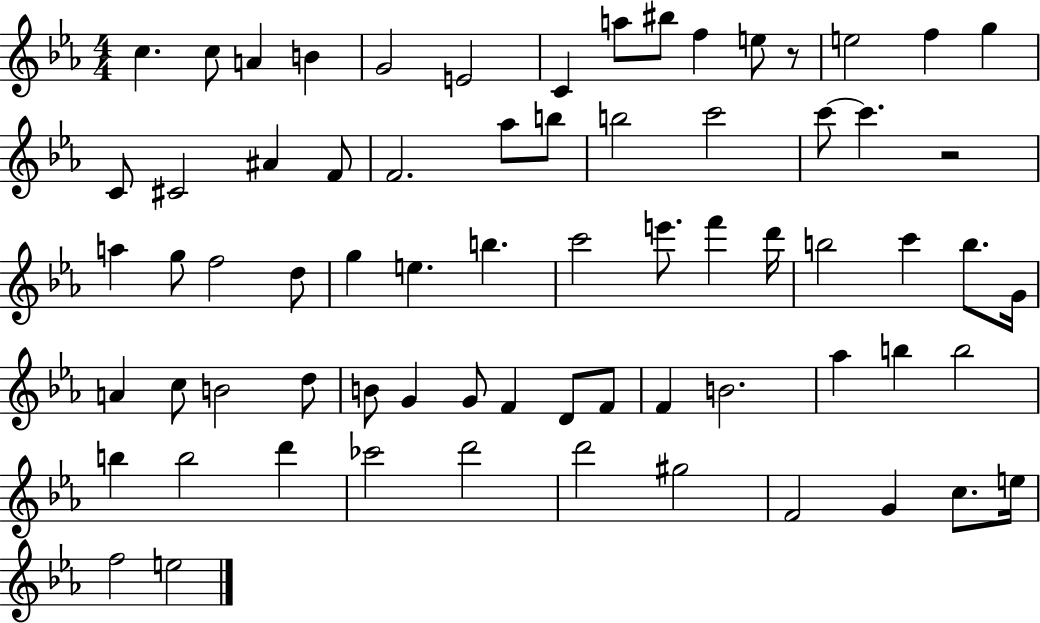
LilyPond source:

{
  \clef treble
  \numericTimeSignature
  \time 4/4
  \key ees \major
  c''4. c''8 a'4 b'4 | g'2 e'2 | c'4 a''8 bis''8 f''4 e''8 r8 | e''2 f''4 g''4 | \break c'8 cis'2 ais'4 f'8 | f'2. aes''8 b''8 | b''2 c'''2 | c'''8~ c'''4. r2 | \break a''4 g''8 f''2 d''8 | g''4 e''4. b''4. | c'''2 e'''8. f'''4 d'''16 | b''2 c'''4 b''8. g'16 | \break a'4 c''8 b'2 d''8 | b'8 g'4 g'8 f'4 d'8 f'8 | f'4 b'2. | aes''4 b''4 b''2 | \break b''4 b''2 d'''4 | ces'''2 d'''2 | d'''2 gis''2 | f'2 g'4 c''8. e''16 | \break f''2 e''2 | \bar "|."
}